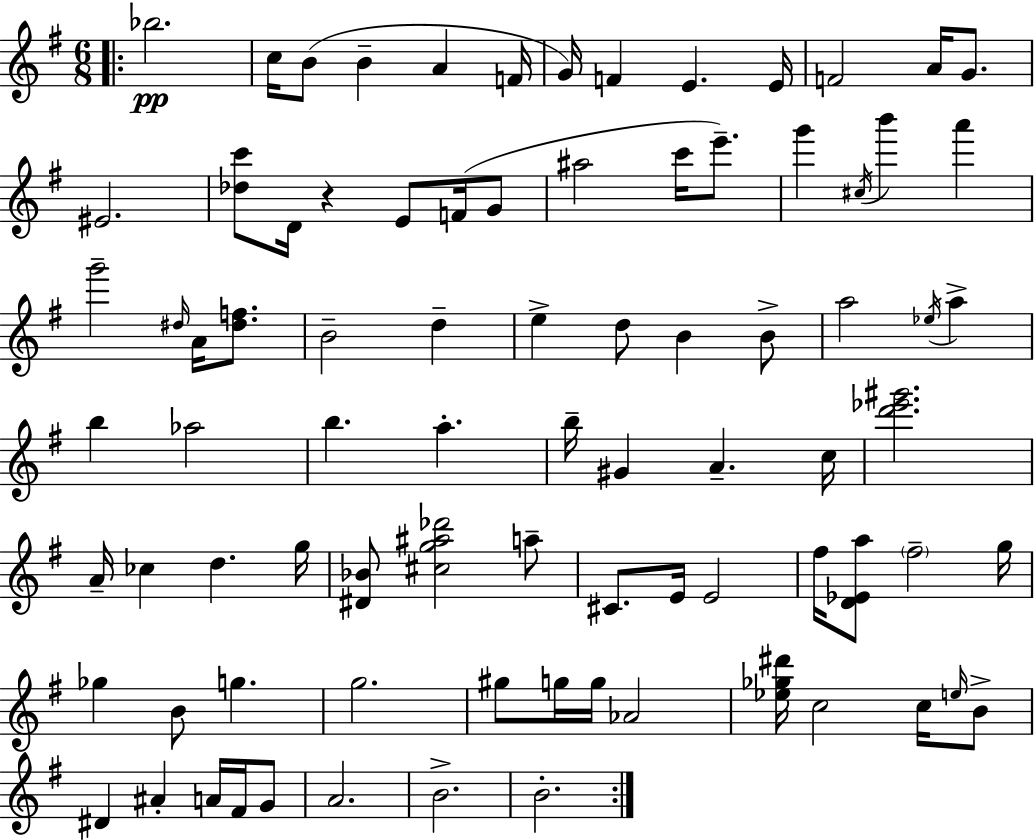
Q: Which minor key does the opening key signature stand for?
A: E minor